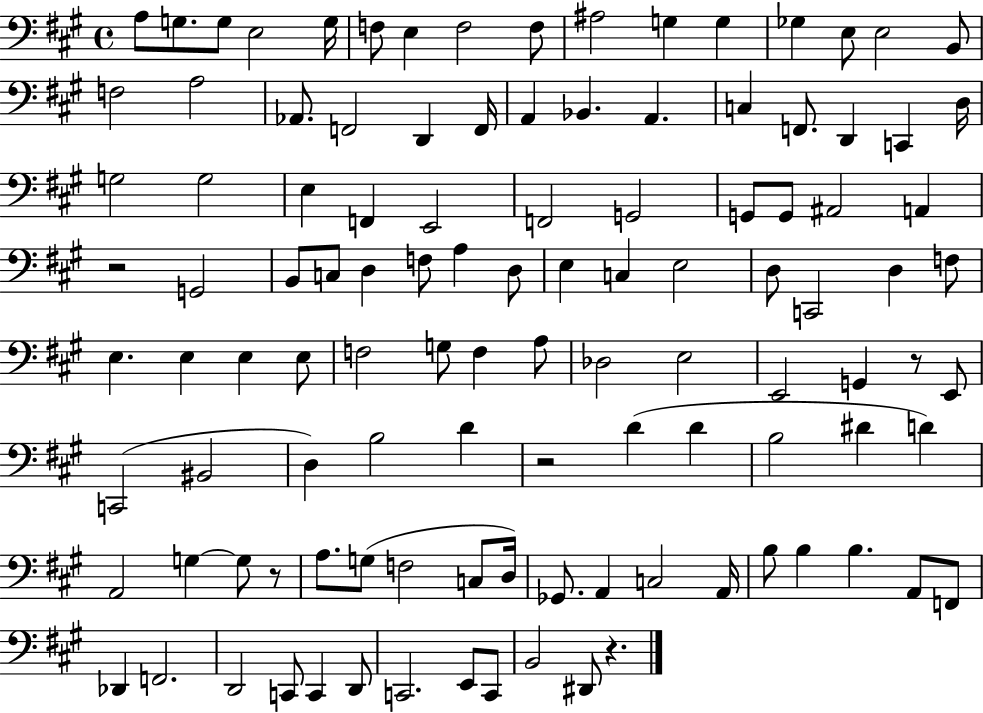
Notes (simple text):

A3/e G3/e. G3/e E3/h G3/s F3/e E3/q F3/h F3/e A#3/h G3/q G3/q Gb3/q E3/e E3/h B2/e F3/h A3/h Ab2/e. F2/h D2/q F2/s A2/q Bb2/q. A2/q. C3/q F2/e. D2/q C2/q D3/s G3/h G3/h E3/q F2/q E2/h F2/h G2/h G2/e G2/e A#2/h A2/q R/h G2/h B2/e C3/e D3/q F3/e A3/q D3/e E3/q C3/q E3/h D3/e C2/h D3/q F3/e E3/q. E3/q E3/q E3/e F3/h G3/e F3/q A3/e Db3/h E3/h E2/h G2/q R/e E2/e C2/h B#2/h D3/q B3/h D4/q R/h D4/q D4/q B3/h D#4/q D4/q A2/h G3/q G3/e R/e A3/e. G3/e F3/h C3/e D3/s Gb2/e. A2/q C3/h A2/s B3/e B3/q B3/q. A2/e F2/e Db2/q F2/h. D2/h C2/e C2/q D2/e C2/h. E2/e C2/e B2/h D#2/e R/q.